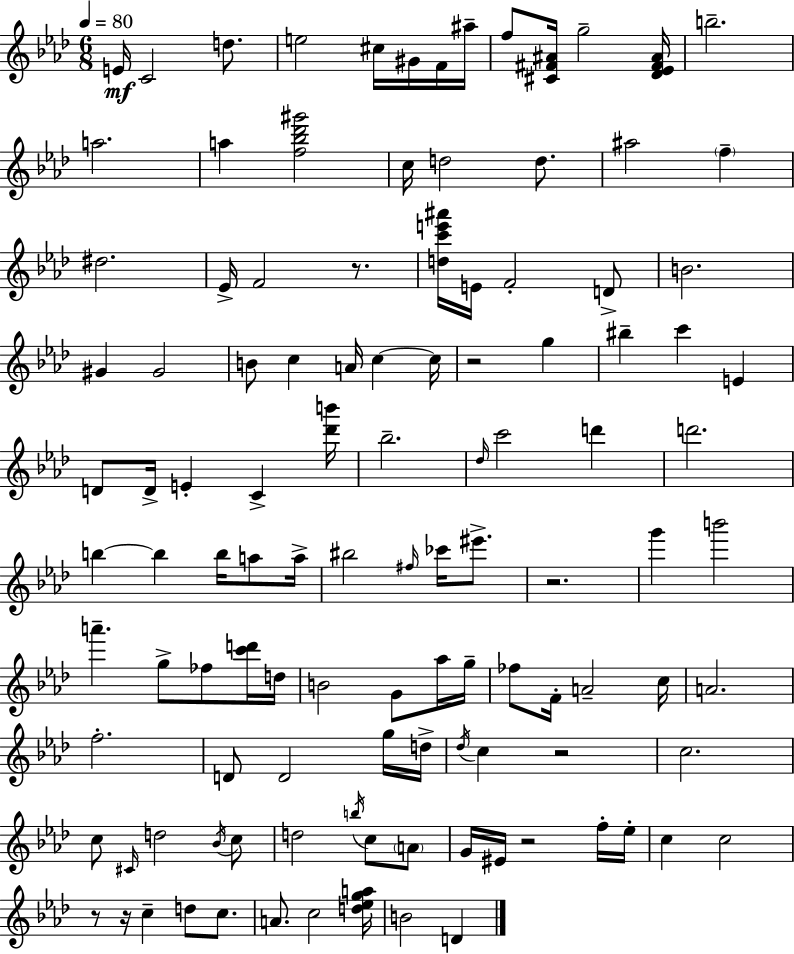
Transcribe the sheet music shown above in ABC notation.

X:1
T:
M:6/8
L:1/8
Q:1/4=80
K:Ab
!mf!=E/2 C4 =d3/2 | =e4 ^c/2 ^G/2 F/2 !tenuto!^a/2 | f [^C^F^A]/2 !tenuto!g4 [DE^F^A]/2 | !tenuto!=b6 |
=a6 | =a2 [fbd'^g']4 | c/2 =d4 =d3/2 | ^a4 !tenuto!f2 |
^d6 | !accent!E/2 F4 z3/2 | [=dc'=e'^a']/2 =E/2 .F4 !accent!=D | =B6 |
^G2 ^G4 | =B c2 =A/2 c2- c/2 | z4 g2 | !tenuto!^b2 c'2 =E2 |
=D !accent!=D/2 .=E2 !accent!C2 [_d'=b']/2 | !tenuto!b6 | {d/2} c'4 =d'2 | =d'6 |
=b2- =b2 =b/2 =a !accent!=a/2 | ^b4 {^f/2} _c'/2 !accent!^e'3/2 | z6 | g'2 =b'4 |
!tenuto!=a'3 !accent!g _f [c'=d']/2 =d/2 | =B4 G a/2 !tenuto!g/2 | _f .=F/2 !tenuto!=A4 c/2 | =A6 |
.f6 | =D =D4 g/2 !accent!=d/2 | {/d/2} c2 z4 | c6 |
c {^C/2} =d4 {/B/2} =c | =d4 {/=b/2} c =A | G/2 ^E/2 z4 .f/2 ._e/2 | c2 c4 |
z z/2 !tenuto!c2 =d c3/2 | =A3/2 c4 [=deg=a]/2 | =B4 =D2 |]